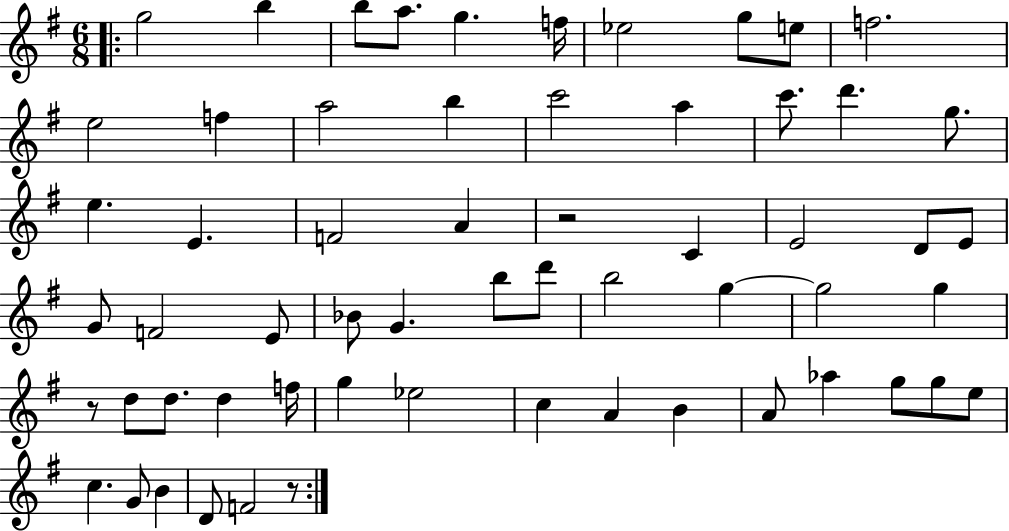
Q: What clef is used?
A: treble